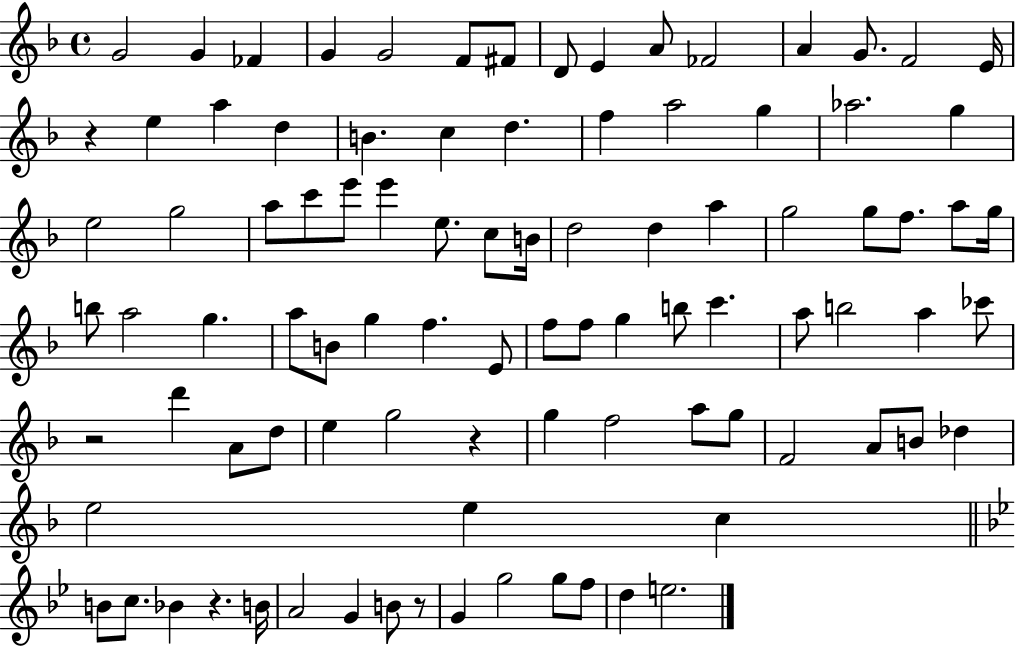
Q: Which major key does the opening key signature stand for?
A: F major